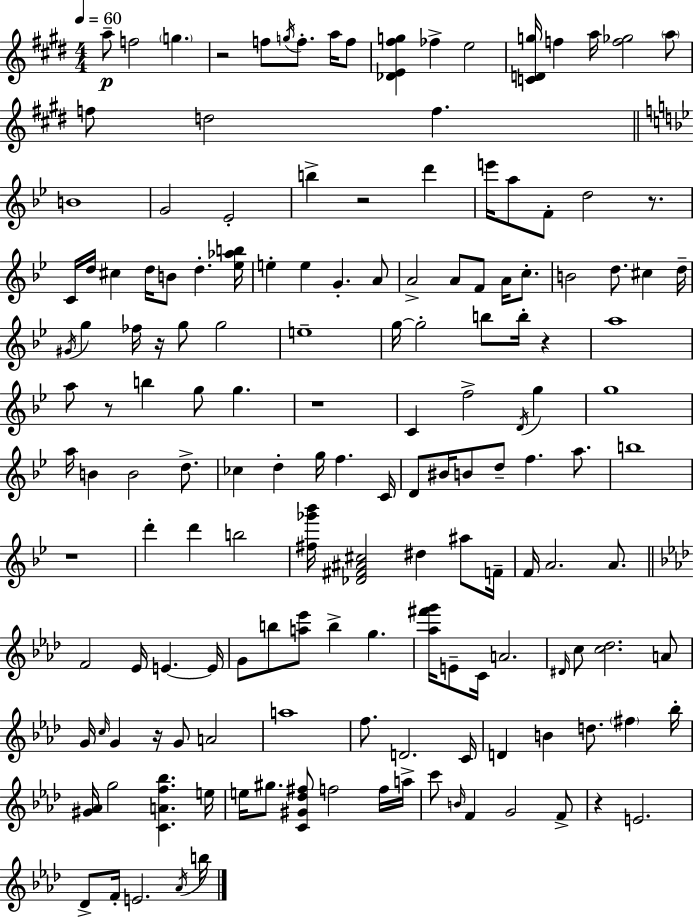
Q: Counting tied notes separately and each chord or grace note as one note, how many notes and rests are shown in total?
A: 157